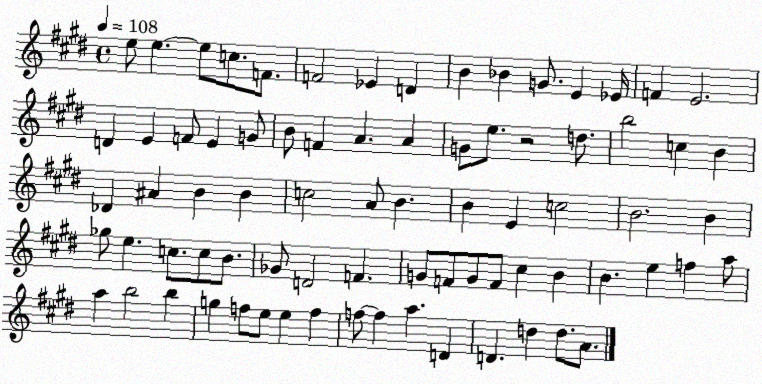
X:1
T:
M:C
L:1/8
Q:1/4=108
K:E
e e3- e =c3/2 =F3/2 | =F4 _E2 =D2 | B2 _B2 =G3/2 E2 _E/2 | =F2 E6 |
=D2 E2 =F E2 =G | B =F2 A3 A2 | =G e3/2 z4 =d3/2 | b4 =c2 B2 |
_D2 ^A2 B2 B2 | =c4 A B3 | B2 E2 =c4 | B6 B2 |
_g e3 =c3/2 =c B3/2 | _G =D4 =F3 | =G =F =G =F c2 B2 | B3 e2 =f2 a |
a2 b4 b2 | =g2 =f e e2 =f2 | =f- =f2 a3 =D2 | =D3 =d2 =d3/2 A3/2 |]